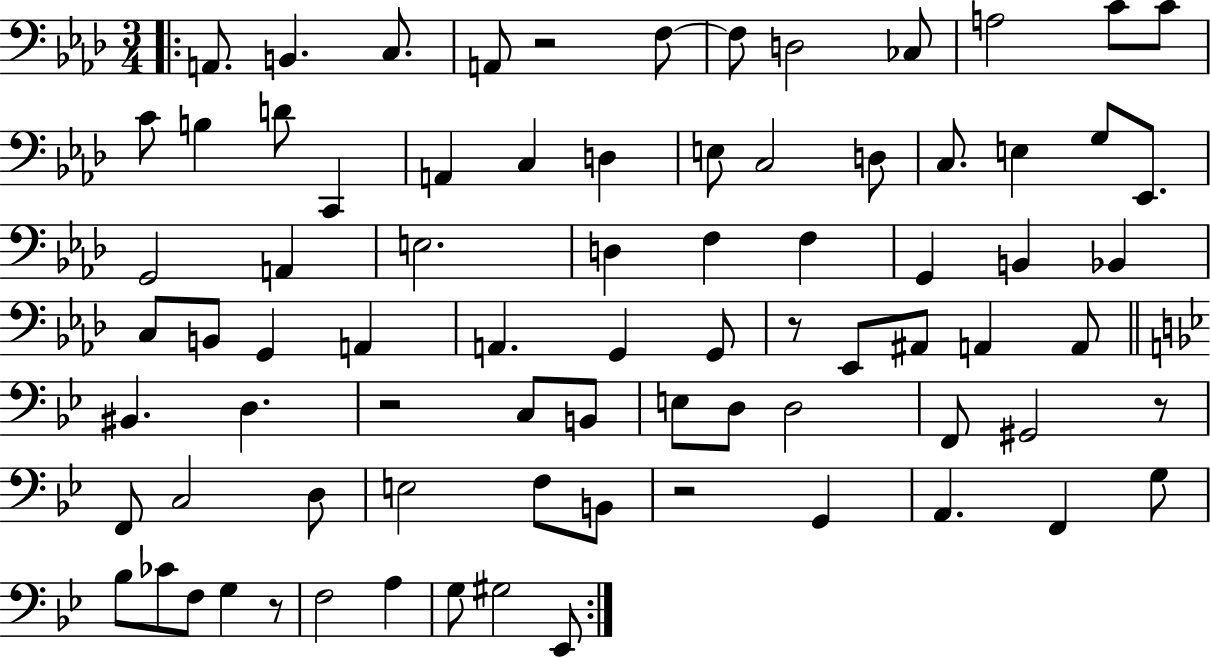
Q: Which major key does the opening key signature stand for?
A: Ab major